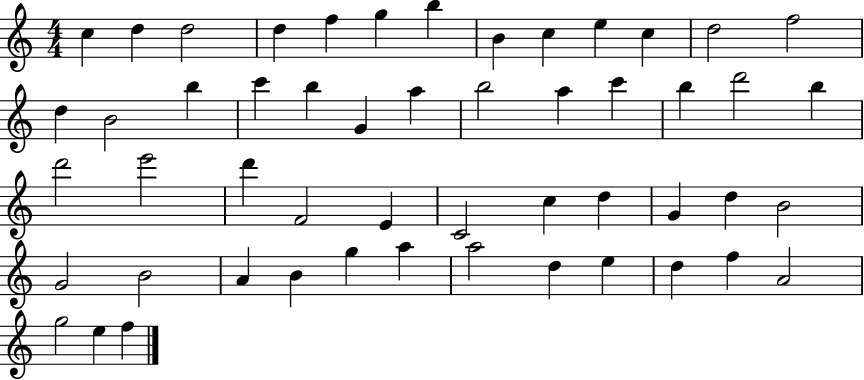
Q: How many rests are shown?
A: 0